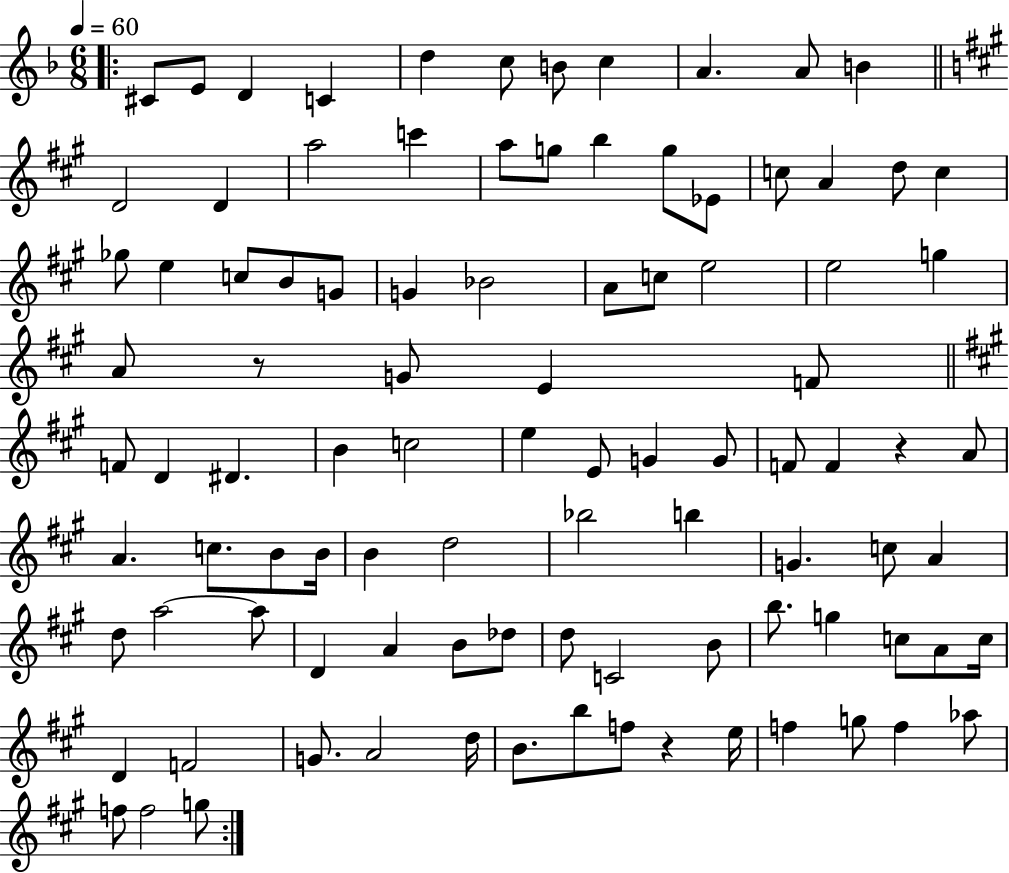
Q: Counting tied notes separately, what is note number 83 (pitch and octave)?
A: D5